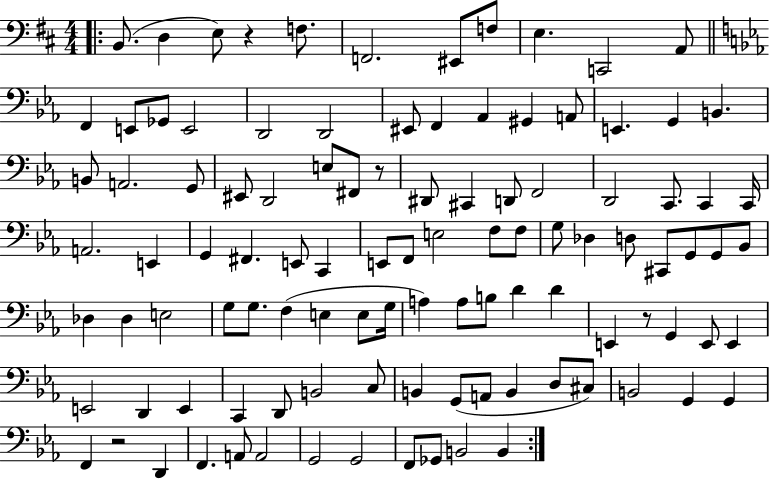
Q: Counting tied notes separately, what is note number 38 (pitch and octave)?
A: C2